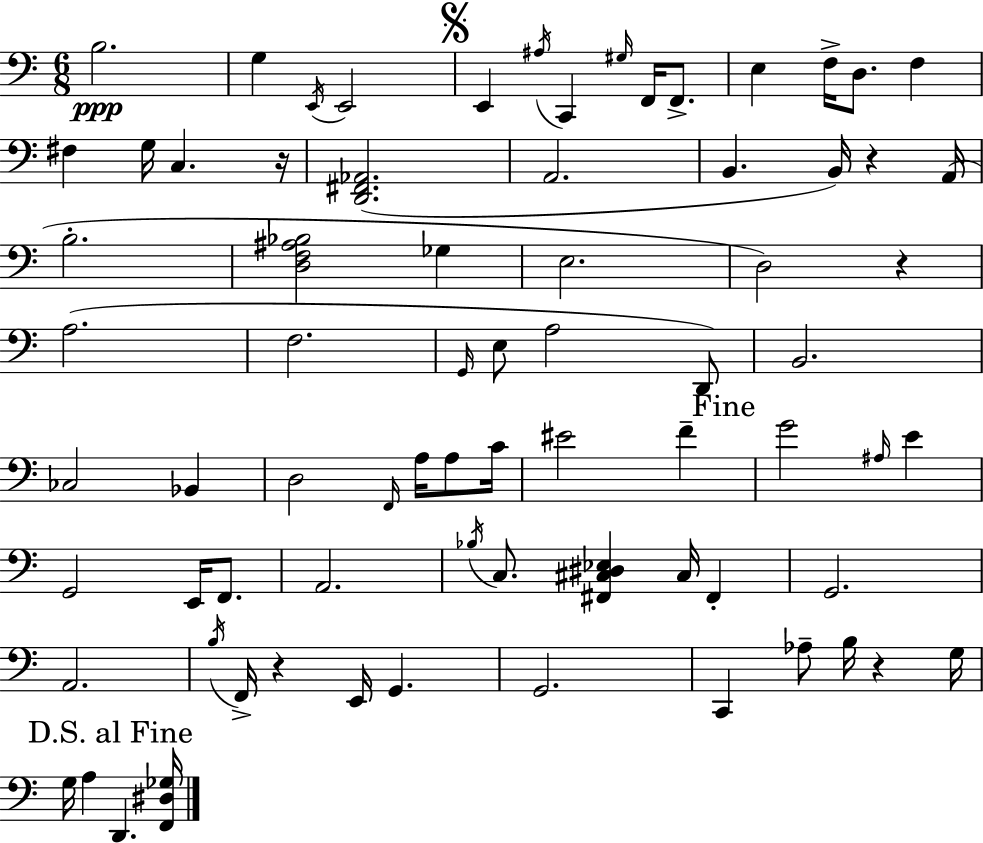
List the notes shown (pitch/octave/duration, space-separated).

B3/h. G3/q {E2/s} E2/h E2/q {A#3/s} C2/q {G#3/s} F2/s F2/e. E3/q F3/s D3/e. F3/q F#3/q G3/s C3/q. R/s [D2,F#2,Ab2]/h. A2/h. B2/q. B2/s R/q A2/s B3/h. [D3,F3,A#3,Bb3]/h Gb3/q E3/h. D3/h R/q A3/h. F3/h. {G2/s} E3/e A3/h D2/e B2/h. Cb3/h Bb2/q D3/h {F2/s} A3/s A3/e C4/s E#4/h F4/q G4/h {A#3/s} E4/q G2/h E2/s F2/e. A2/h. {Bb3/s} C3/e. [F#2,C#3,D#3,Eb3]/q C#3/s F#2/q G2/h. A2/h. {B3/s} F2/s R/q E2/s G2/q. G2/h. C2/q Ab3/e B3/s R/q G3/s G3/s A3/q D2/q. [F2,D#3,Gb3]/s